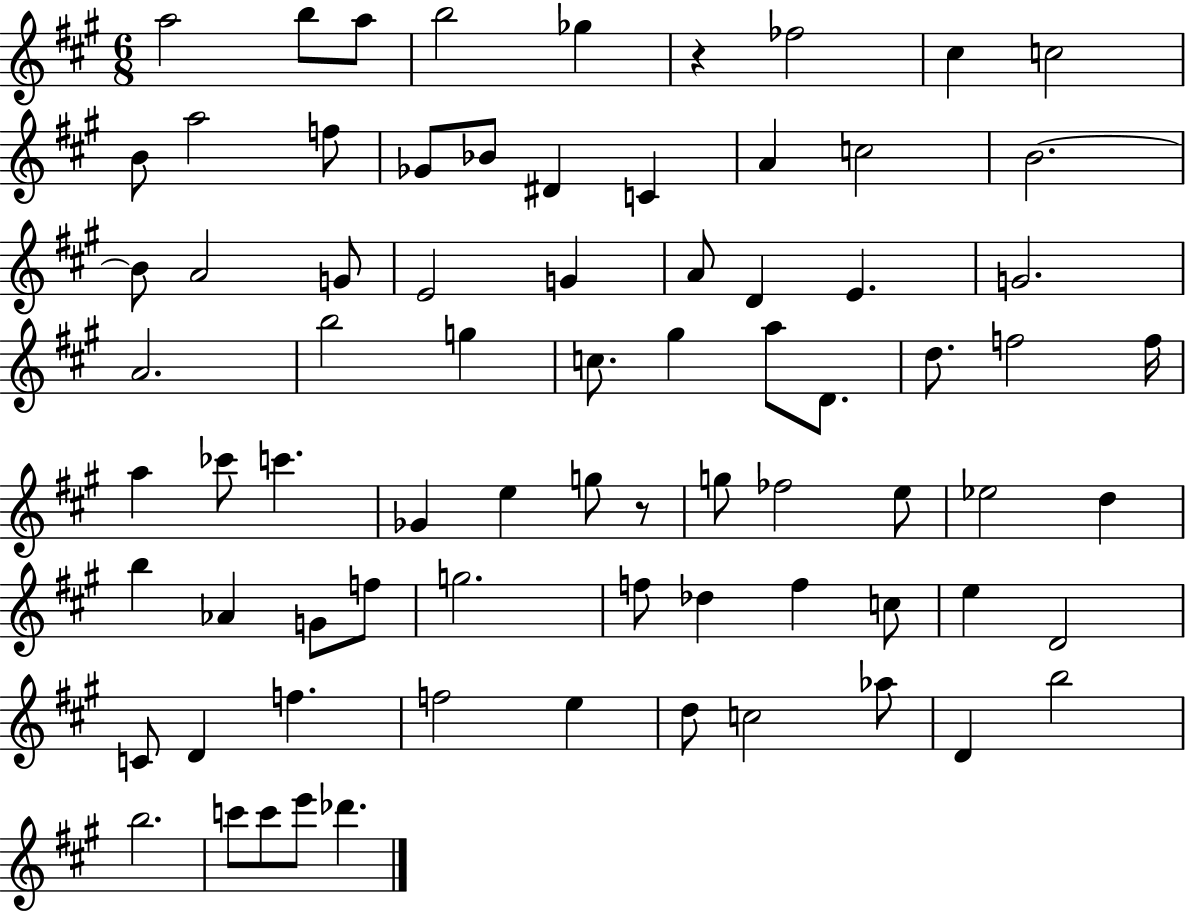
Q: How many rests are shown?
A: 2